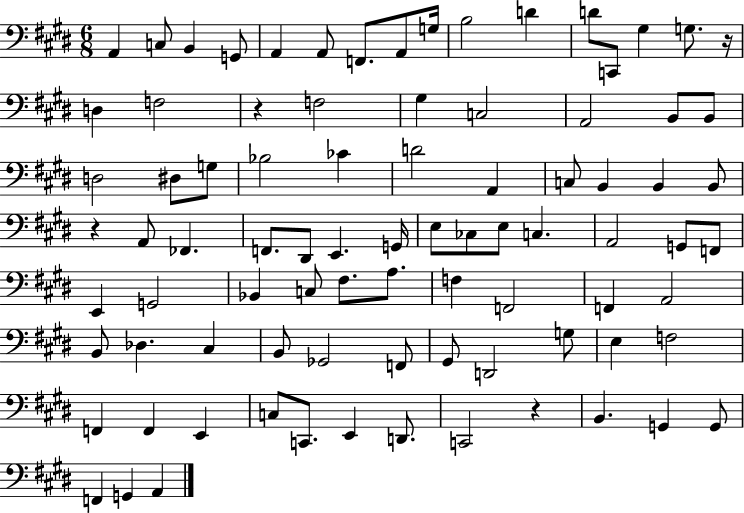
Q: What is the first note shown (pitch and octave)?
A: A2